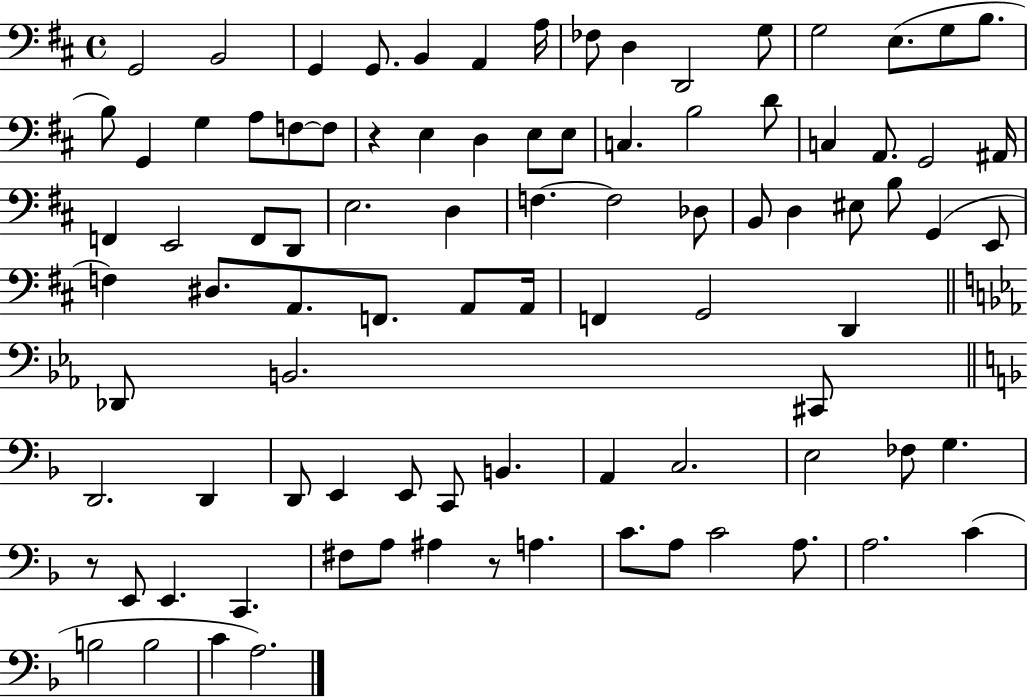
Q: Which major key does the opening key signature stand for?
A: D major